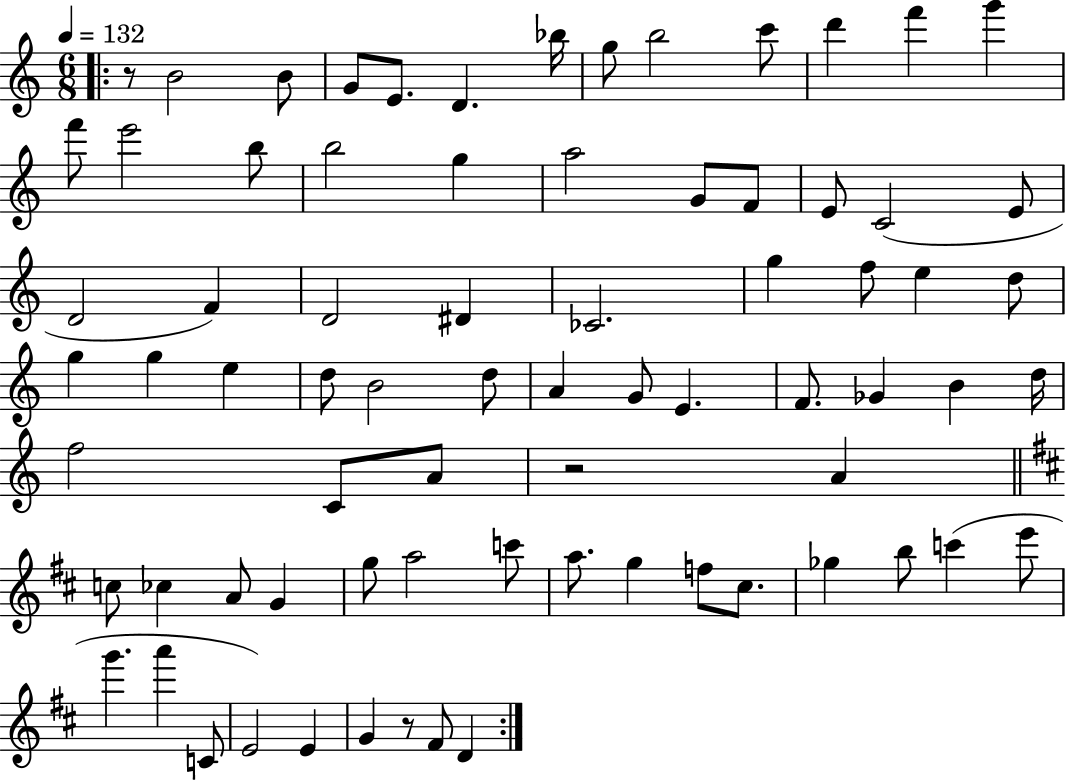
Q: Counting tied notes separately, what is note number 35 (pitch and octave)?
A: E5